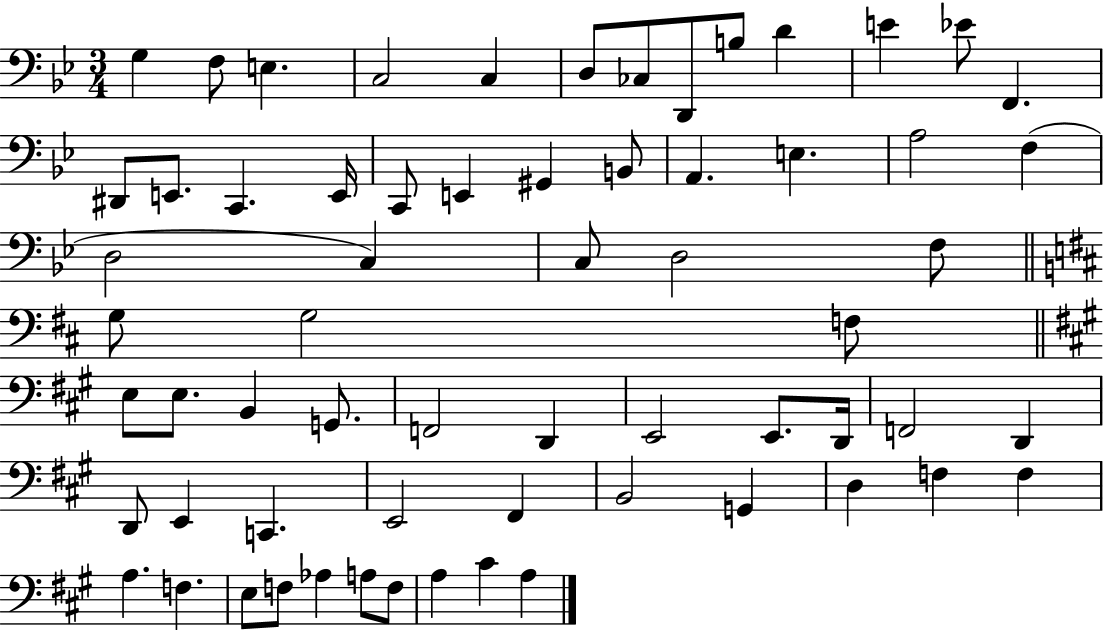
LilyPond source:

{
  \clef bass
  \numericTimeSignature
  \time 3/4
  \key bes \major
  g4 f8 e4. | c2 c4 | d8 ces8 d,8 b8 d'4 | e'4 ees'8 f,4. | \break dis,8 e,8. c,4. e,16 | c,8 e,4 gis,4 b,8 | a,4. e4. | a2 f4( | \break d2 c4) | c8 d2 f8 | \bar "||" \break \key d \major g8 g2 f8 | \bar "||" \break \key a \major e8 e8. b,4 g,8. | f,2 d,4 | e,2 e,8. d,16 | f,2 d,4 | \break d,8 e,4 c,4. | e,2 fis,4 | b,2 g,4 | d4 f4 f4 | \break a4. f4. | e8 f8 aes4 a8 f8 | a4 cis'4 a4 | \bar "|."
}